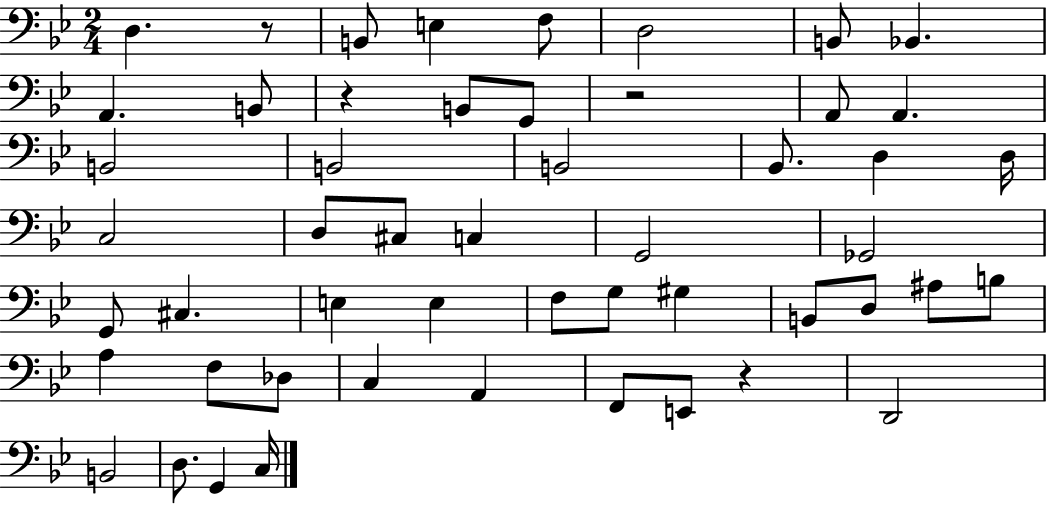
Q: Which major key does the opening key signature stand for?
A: Bb major